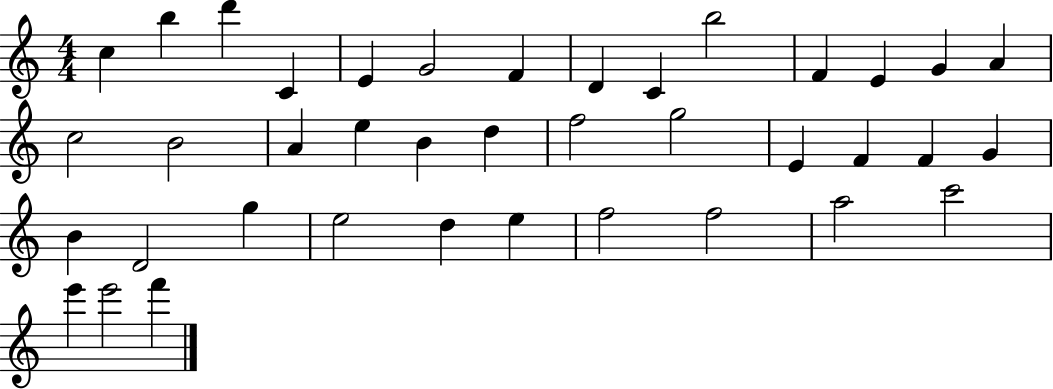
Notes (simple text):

C5/q B5/q D6/q C4/q E4/q G4/h F4/q D4/q C4/q B5/h F4/q E4/q G4/q A4/q C5/h B4/h A4/q E5/q B4/q D5/q F5/h G5/h E4/q F4/q F4/q G4/q B4/q D4/h G5/q E5/h D5/q E5/q F5/h F5/h A5/h C6/h E6/q E6/h F6/q